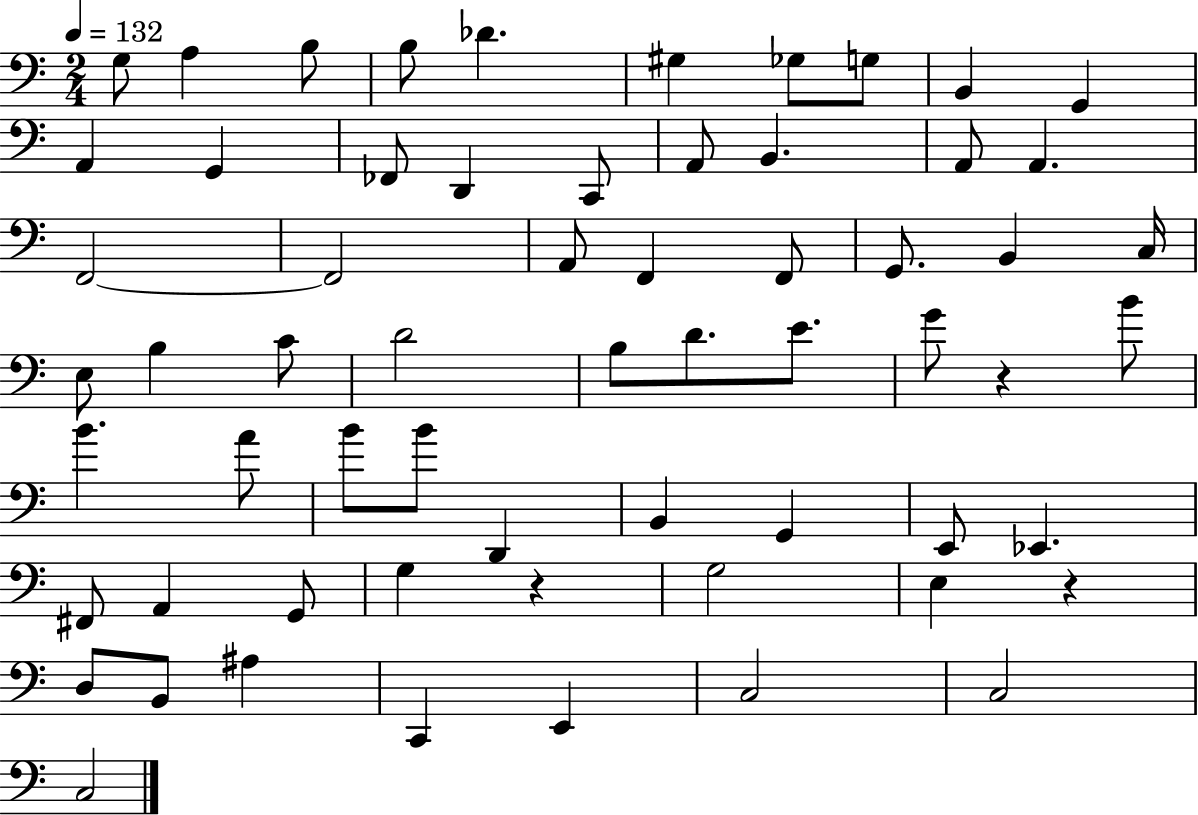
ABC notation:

X:1
T:
M:2/4
L:1/8
Q:1/4=132
K:C clef=bass
G, A,2 B, | B, _D3 | ^G,2 _G, =G, | B,,2 G,,2 |
A,,2 G,,2 | _F,, D,,2 C,, | A,, B,,3 | A,, A,,3 |
F,,4- | F,,4 | A,, F,,2 F,, | G,,3/2 B,,2 C,/2 |
E, B,2 C | D4 | B, D3/2 E3/2 | G z2 B |
B3 A | B B D,,2 | B,,2 G,,2 | E,, _E,,3 |
^F,, A,,2 G,, | G,2 z2 | G,4 | E,2 z2 |
D, B,, ^A,2 | C,,2 E,,2 | C,4 | C,4 |
C,4 |]